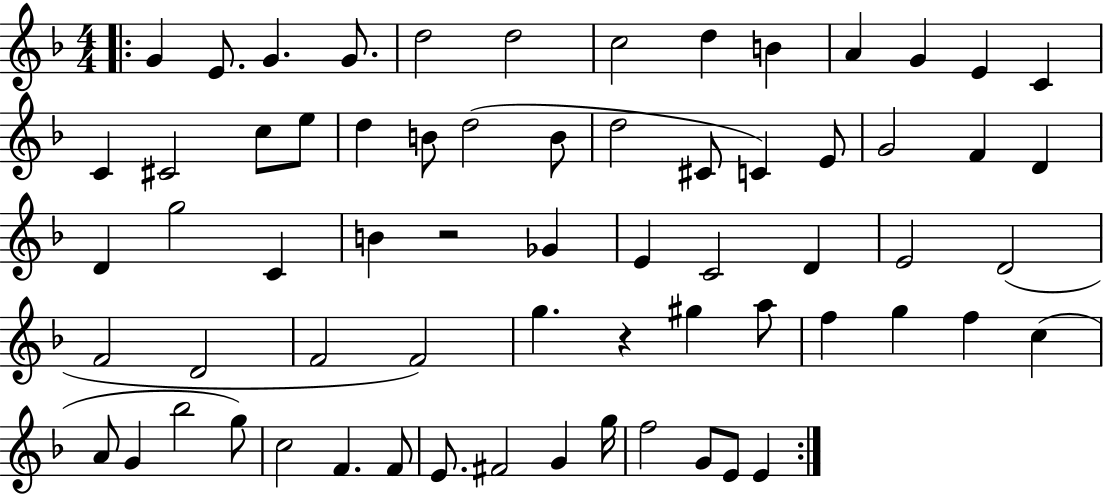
{
  \clef treble
  \numericTimeSignature
  \time 4/4
  \key f \major
  \repeat volta 2 { \bar ".|:" g'4 e'8. g'4. g'8. | d''2 d''2 | c''2 d''4 b'4 | a'4 g'4 e'4 c'4 | \break c'4 cis'2 c''8 e''8 | d''4 b'8 d''2( b'8 | d''2 cis'8 c'4) e'8 | g'2 f'4 d'4 | \break d'4 g''2 c'4 | b'4 r2 ges'4 | e'4 c'2 d'4 | e'2 d'2( | \break f'2 d'2 | f'2 f'2) | g''4. r4 gis''4 a''8 | f''4 g''4 f''4 c''4( | \break a'8 g'4 bes''2 g''8) | c''2 f'4. f'8 | e'8. fis'2 g'4 g''16 | f''2 g'8 e'8 e'4 | \break }
}